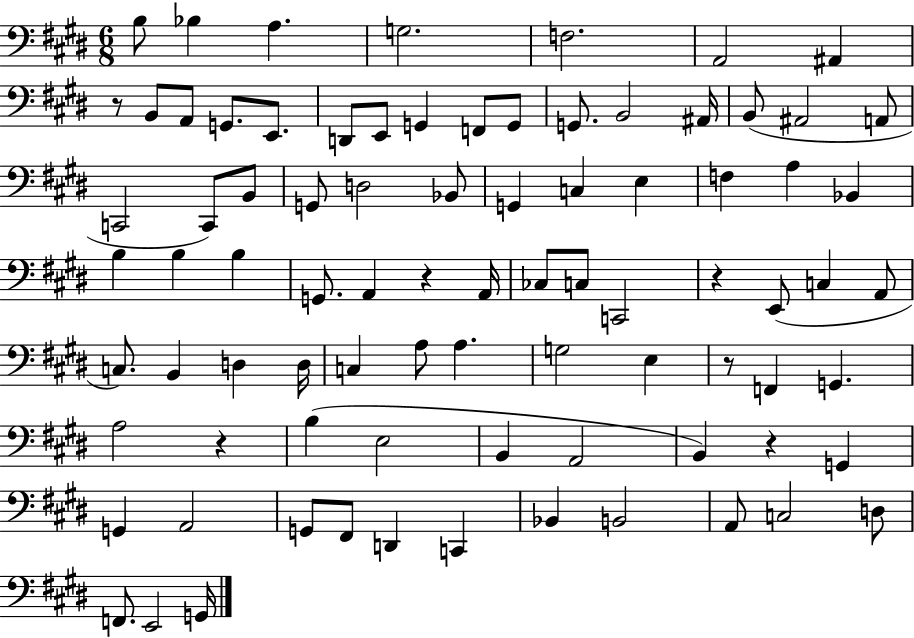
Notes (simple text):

B3/e Bb3/q A3/q. G3/h. F3/h. A2/h A#2/q R/e B2/e A2/e G2/e. E2/e. D2/e E2/e G2/q F2/e G2/e G2/e. B2/h A#2/s B2/e A#2/h A2/e C2/h C2/e B2/e G2/e D3/h Bb2/e G2/q C3/q E3/q F3/q A3/q Bb2/q B3/q B3/q B3/q G2/e. A2/q R/q A2/s Cb3/e C3/e C2/h R/q E2/e C3/q A2/e C3/e. B2/q D3/q D3/s C3/q A3/e A3/q. G3/h E3/q R/e F2/q G2/q. A3/h R/q B3/q E3/h B2/q A2/h B2/q R/q G2/q G2/q A2/h G2/e F#2/e D2/q C2/q Bb2/q B2/h A2/e C3/h D3/e F2/e. E2/h G2/s